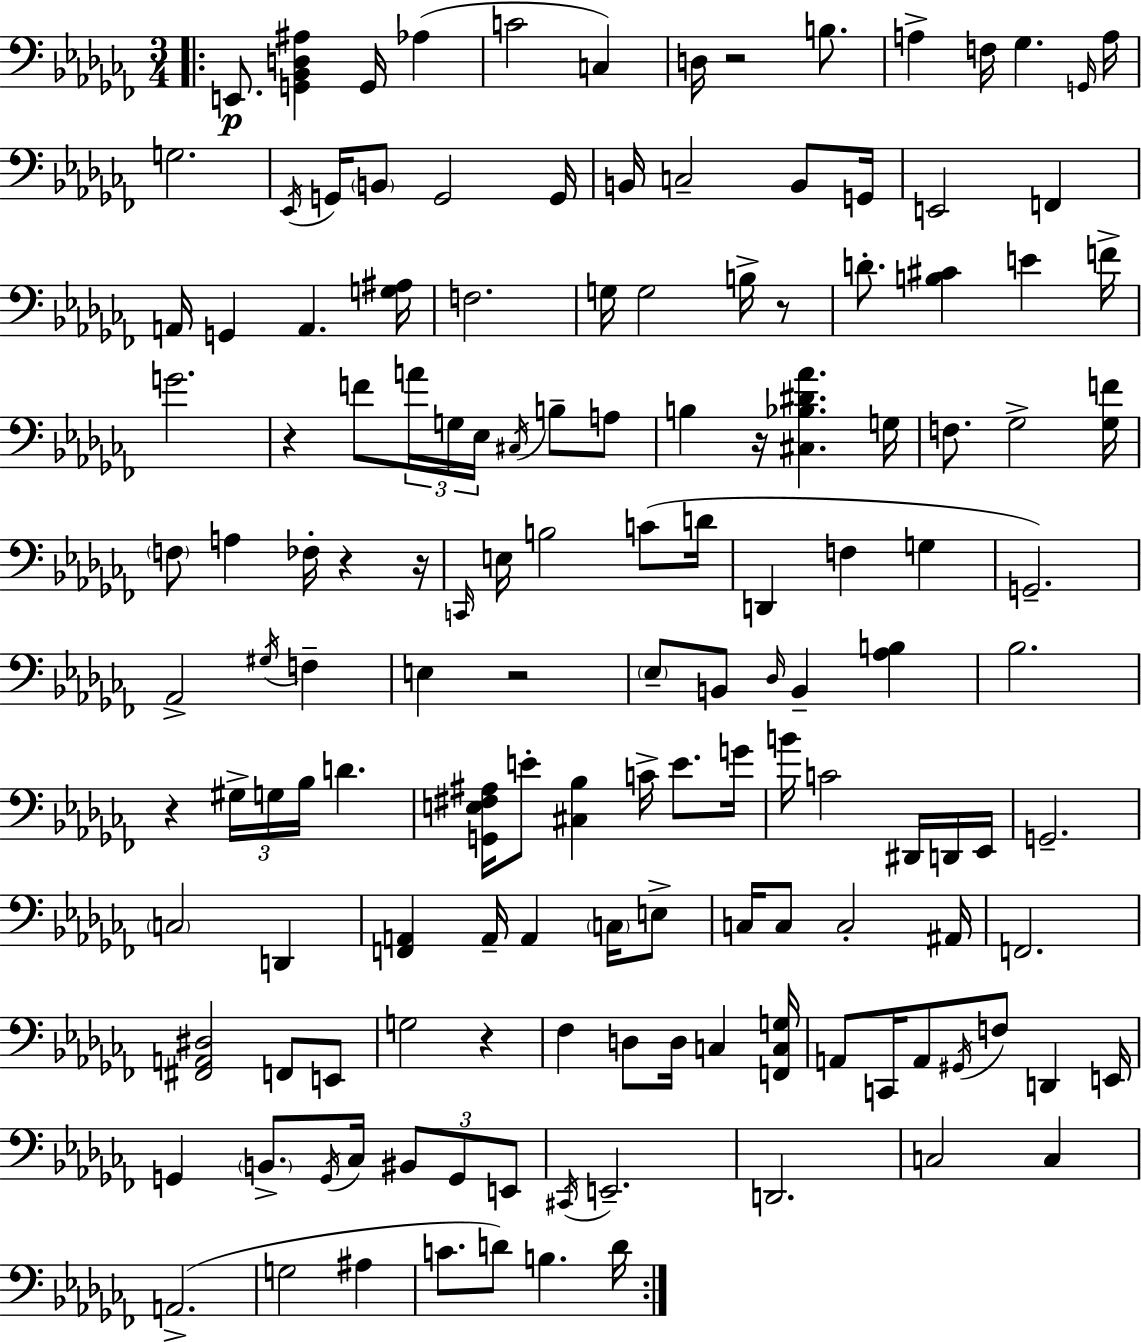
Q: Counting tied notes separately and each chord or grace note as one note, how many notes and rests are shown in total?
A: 145